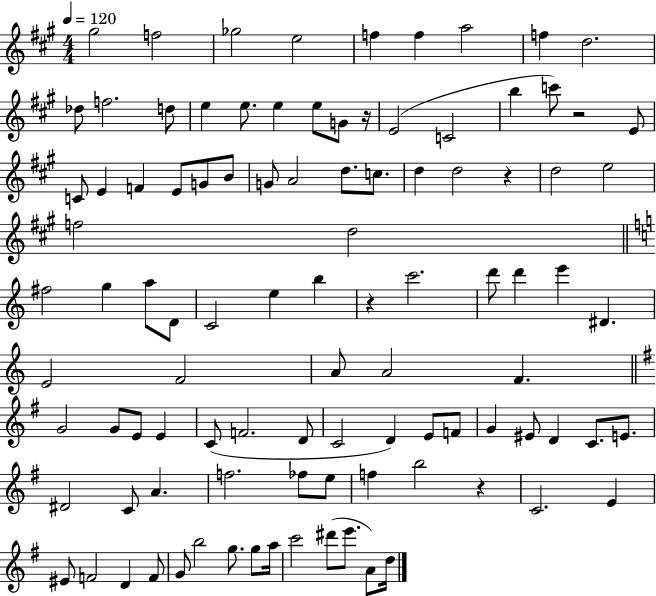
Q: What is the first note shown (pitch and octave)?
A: G#5